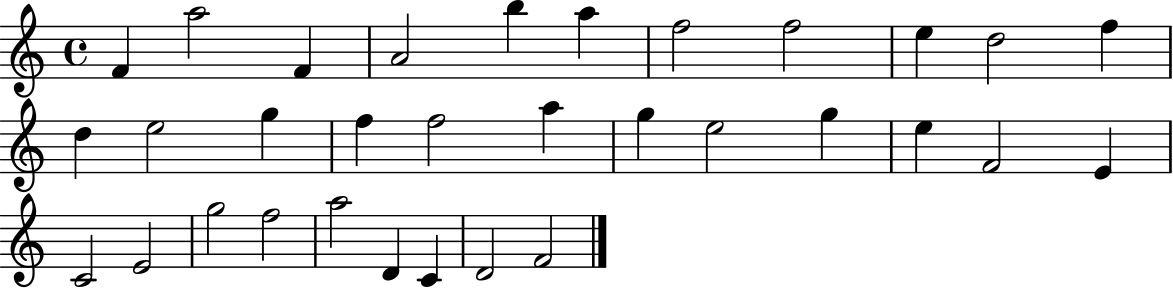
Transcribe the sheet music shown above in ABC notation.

X:1
T:
M:C
L:1/8
K:C
F2 a4 F2 | A4 b2 a2 | f4 f4 | e2 d4 f2 |
d2 e4 g2 | f2 f4 a2 | g2 e4 g2 | e2 F4 E2 |
C4 E4 | g4 f4 | a4 D2 C2 | D4 F4 |]